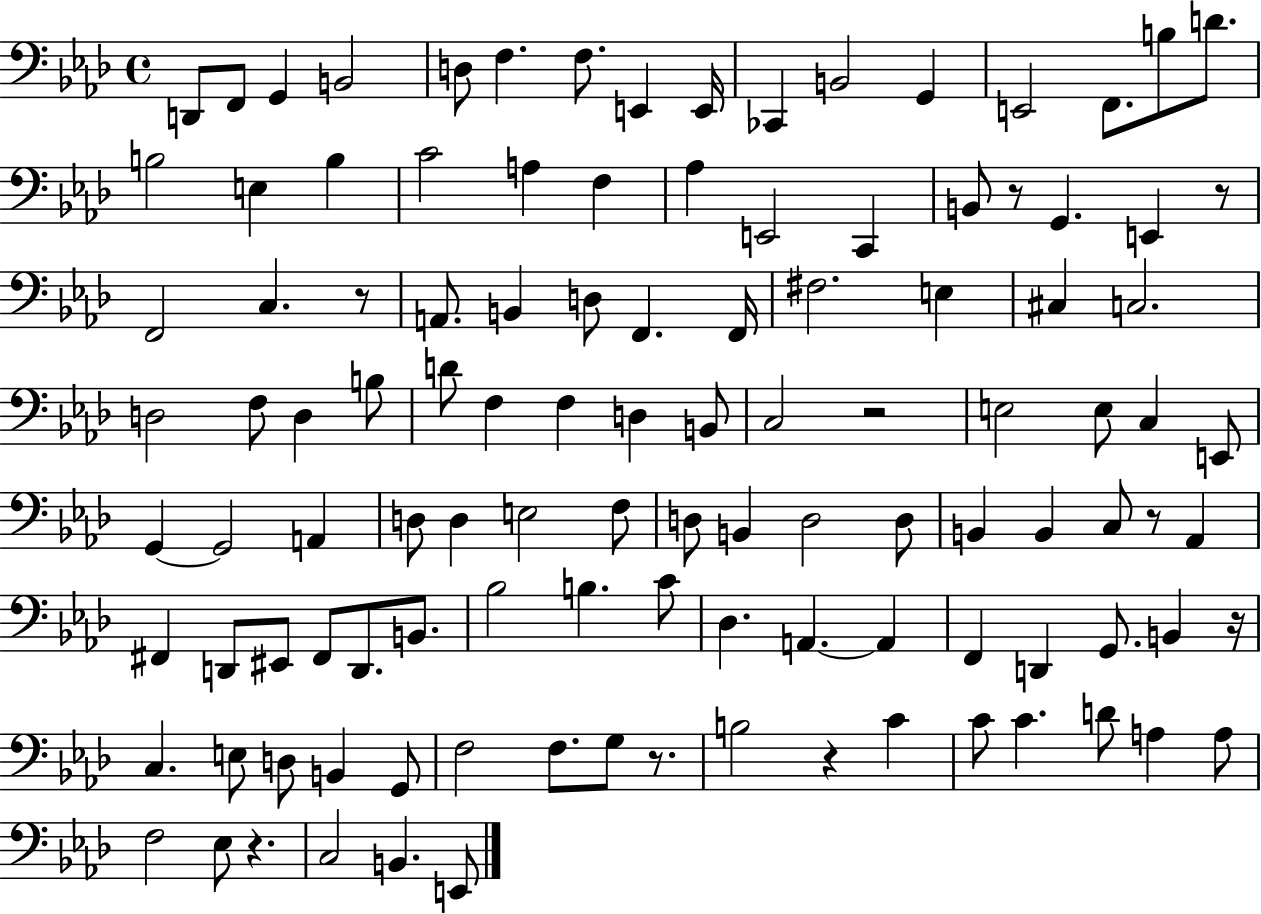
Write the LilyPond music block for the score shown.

{
  \clef bass
  \time 4/4
  \defaultTimeSignature
  \key aes \major
  d,8 f,8 g,4 b,2 | d8 f4. f8. e,4 e,16 | ces,4 b,2 g,4 | e,2 f,8. b8 d'8. | \break b2 e4 b4 | c'2 a4 f4 | aes4 e,2 c,4 | b,8 r8 g,4. e,4 r8 | \break f,2 c4. r8 | a,8. b,4 d8 f,4. f,16 | fis2. e4 | cis4 c2. | \break d2 f8 d4 b8 | d'8 f4 f4 d4 b,8 | c2 r2 | e2 e8 c4 e,8 | \break g,4~ g,2 a,4 | d8 d4 e2 f8 | d8 b,4 d2 d8 | b,4 b,4 c8 r8 aes,4 | \break fis,4 d,8 eis,8 fis,8 d,8. b,8. | bes2 b4. c'8 | des4. a,4.~ a,4 | f,4 d,4 g,8. b,4 r16 | \break c4. e8 d8 b,4 g,8 | f2 f8. g8 r8. | b2 r4 c'4 | c'8 c'4. d'8 a4 a8 | \break f2 ees8 r4. | c2 b,4. e,8 | \bar "|."
}